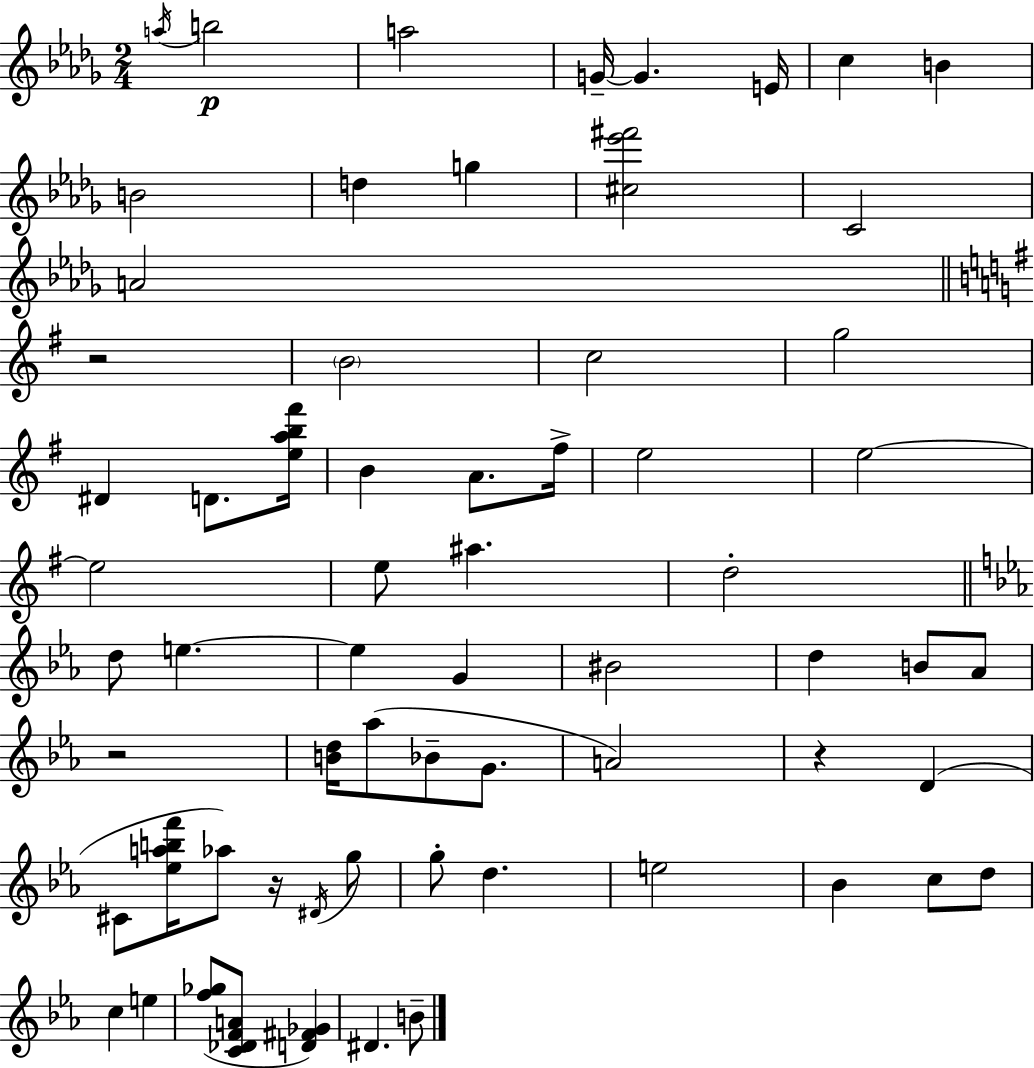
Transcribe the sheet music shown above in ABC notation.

X:1
T:
M:2/4
L:1/8
K:Bbm
{/=a/2} !p!=b4 | =a4 | !tenuto!=G/2- =G3 =E/2 | c2 =B2 |
=B4 | =d2 =g2 | [^ce'^f']4 | C4 |
=A4 ||
K:G
z4 | B4 | c4 | g4 |
^D2 =D3/2 [eabf']/2 | B2 A3/2 !accent!f/2 | e4 | e4- |
e4 | e ^a3 | .d4 ||
K:Eb
d =e3- | =e2 G2 | ^B4 | d2 =B A |
z4 | [=Bd]/2 (a !tenuto!_B G3/2 | =A4) | z2 (D2 |
^C [e=a=bf']/2 _a) z/2 {/^D/2} g | .g d3 | =e4 | B2 c d |
c2 =e2 | ([f_g] [C_DF=A] [=D^F_G]2) | ^D3 !tenuto!=B |]